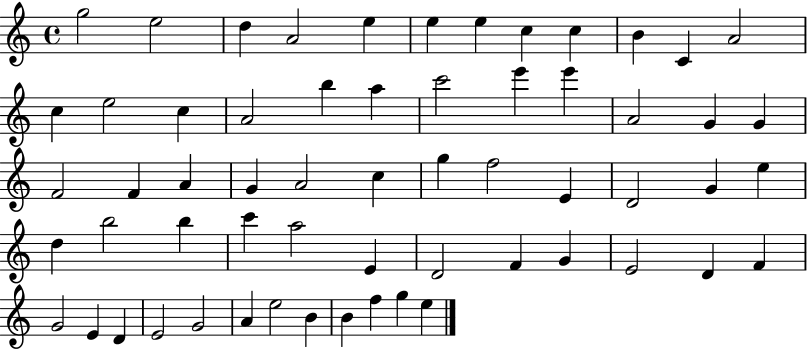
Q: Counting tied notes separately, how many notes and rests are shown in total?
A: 60